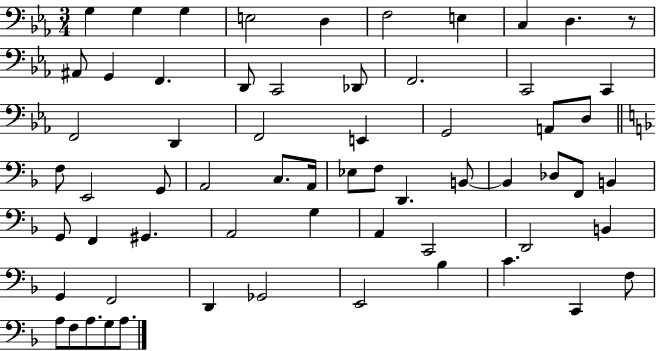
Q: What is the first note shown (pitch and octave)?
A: G3